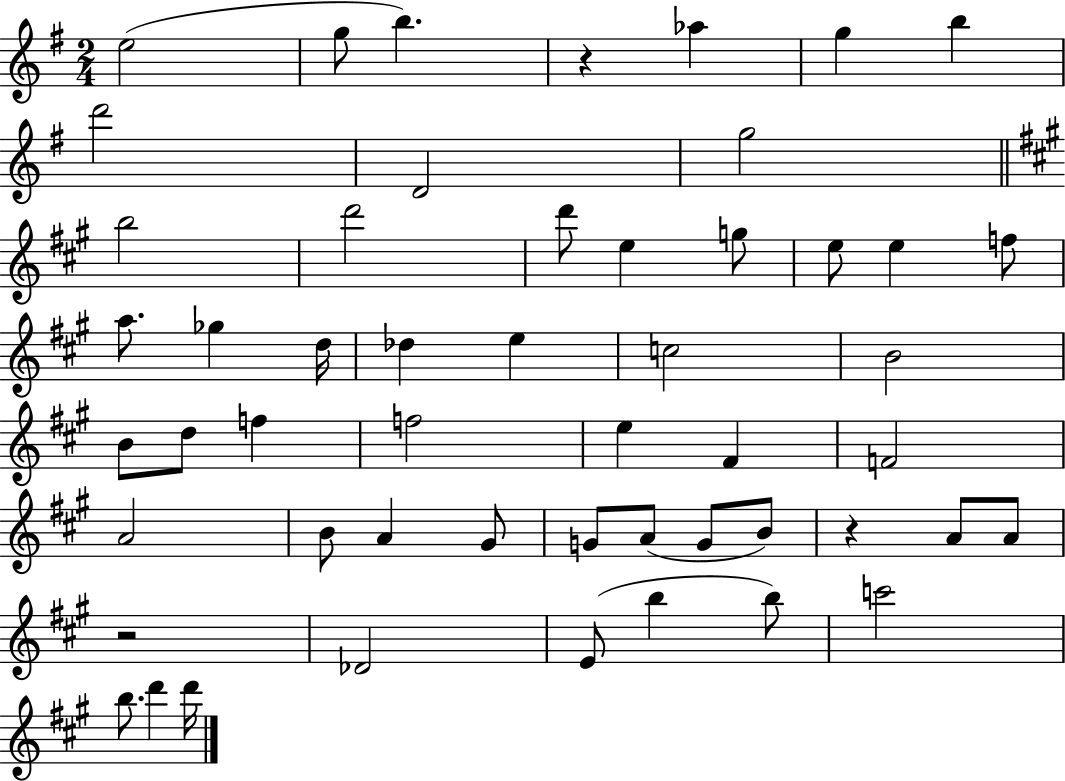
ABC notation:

X:1
T:
M:2/4
L:1/8
K:G
(e4 | g b3) | z2 _a2 | g2 b2 |
d'4 | D4 | g4 ||
K:A
b4 | d'4 | d' e2 =g | e e2 =f |
a3/2 _g2 d/2 | _d2 e2 | =c4 | B4 |
B d =f2 | =f4 | e2 F2 | =F4 |
A4 | B A2 G | =G (A =G B) | z2 A A |
z4 | _D4 | (E b2 b) | =c'4 |
b3/2 d'2 d'/2 |]